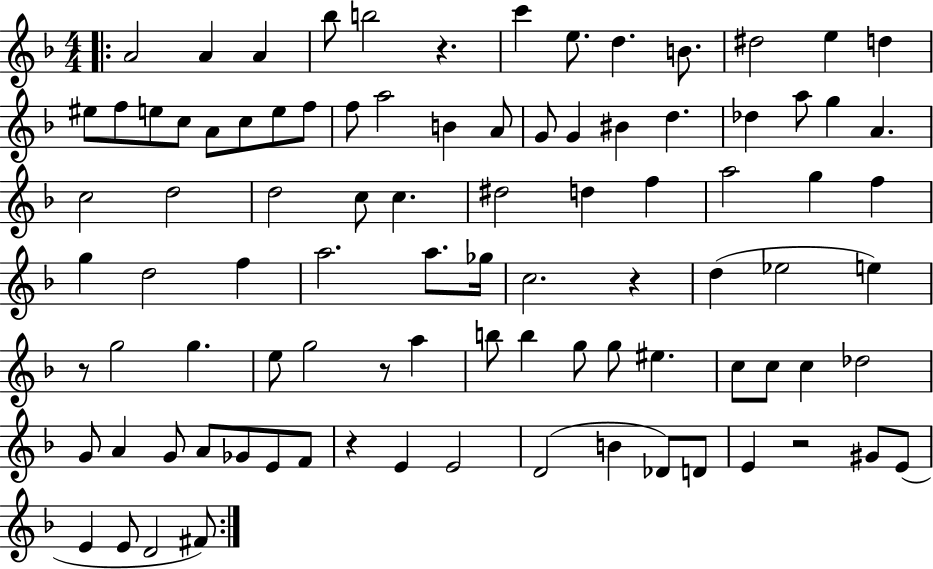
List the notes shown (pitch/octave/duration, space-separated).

A4/h A4/q A4/q Bb5/e B5/h R/q. C6/q E5/e. D5/q. B4/e. D#5/h E5/q D5/q E#5/e F5/e E5/e C5/e A4/e C5/e E5/e F5/e F5/e A5/h B4/q A4/e G4/e G4/q B#4/q D5/q. Db5/q A5/e G5/q A4/q. C5/h D5/h D5/h C5/e C5/q. D#5/h D5/q F5/q A5/h G5/q F5/q G5/q D5/h F5/q A5/h. A5/e. Gb5/s C5/h. R/q D5/q Eb5/h E5/q R/e G5/h G5/q. E5/e G5/h R/e A5/q B5/e B5/q G5/e G5/e E#5/q. C5/e C5/e C5/q Db5/h G4/e A4/q G4/e A4/e Gb4/e E4/e F4/e R/q E4/q E4/h D4/h B4/q Db4/e D4/e E4/q R/h G#4/e E4/e E4/q E4/e D4/h F#4/e